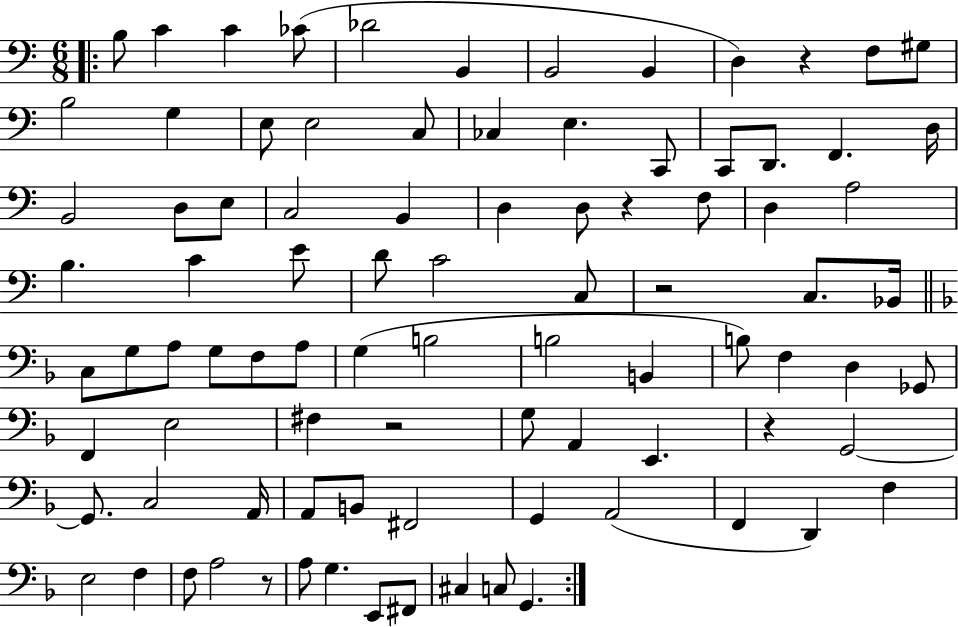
X:1
T:
M:6/8
L:1/8
K:C clef=bass
|: B, C2 C2 (_C | _D4 B,,2 | B,,4 B,,2 | D,2) z2 F, ^G, |
B,4 G,2 | E, E,4 C, | _C,2 E,3 =C,, | C,, D,,3/2 F,,3 D,/2 |
B,,4 D, E, | C,4 B,,2 | D,2 D, z2 F, | D,2 A,4 |
B,3 C2 E | D C4 C, | z4 C,3/2 _B,,/2 ||
K:F clef=bass
C, G, A, G, F, A, | (G,2 =B,4 | =B,4 =B,,2 | =B,) F,2 D,2 _G,, |
F,,2 E,4 | ^F,2 z4 | G, A,,2 E,,3 | z2 G,,4- |
G,,3/2 C,4 A,,/2 | A,, =B,, ^F,,4 | G,,2 (A,,4 | F,,2 D,,2) F,2 |
E,4 F,2 | F, A,4 z | A, G,3 E,, ^F,, | ^C,2 =C, G,,3 :|